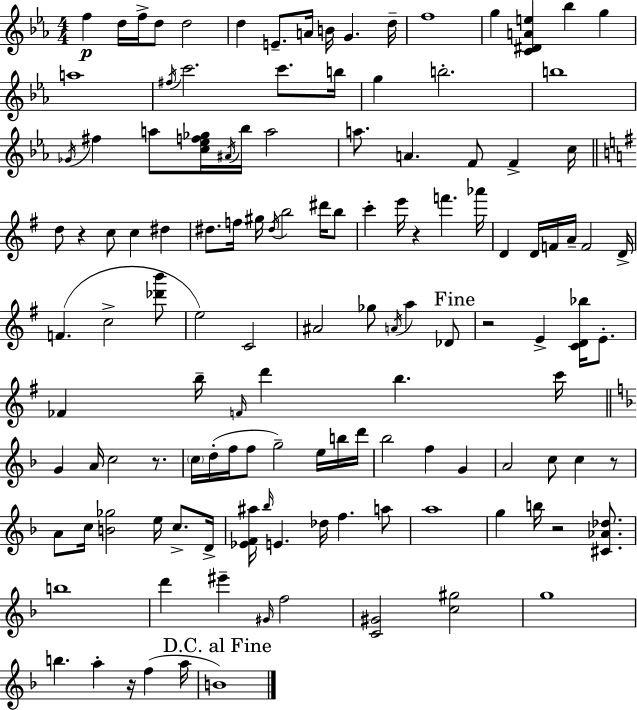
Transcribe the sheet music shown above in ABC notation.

X:1
T:
M:4/4
L:1/8
K:Cm
!p!f2 d/2 !accent!f/2 d d4 | d2 !tenuto!=E3/2 =A/2 =B/2 G3 !tenuto!d/2 | f8 | g2 [C^D=A=e]2 b2 g2 |
=a8 | {/^f/2} c'6 c'3/2 =b/2 | g2 .=b6 | =b8 |
{/_G/2} ^f2 =a [ce=f_g]/2 {/^A/2} b/2 =a4 | =a3/2 =A3 F !accent!F2 c/2 ||
K:G
d z2 c c2 ^d2 | ^d3/2 =f/2 ^g/2 {/^d/2} b4 ^d'/2 b | .c'2 e'/2 z2 =f'3 _a'/2 | D2 D/2 =F/2 !tenuto!A/2 =F4 !accent!D/2 |
(=F3 !accent!c4 [_d'b'] | e4) C4 | ^A4 _g {/=A/2} =a2 _D "^Fine"| z4 !accent!E2 [CD_b]/2 .E3/2 |
_F2 !tenuto!b/2 {=F/2} d'2 b3 c'/2 ||
K:F
G2 A/2 c4 z3/2 | c/2 (.d/2 f/2 f !tenuto!g4) e/2 =b/2 d'/2 | b4 f2 G2 | A4 c c2 z |
A c/2 [=B_g]4 e/2 !accent!c3/2 !accent!D/2 | [_EF^a]/2 {b/2} =E3 _d/2 f3 =a | a8 | g2 =b/2 z4 [^C_A_d]3/2 |
=b8 | d'2 !tenuto!^e'2 {^G/2} f4 | [C^G]4 [c^g]4 | g8 |
=b3 .a2 z/2 (f2 a/2 | =B8) "^D.C. al Fine"|]